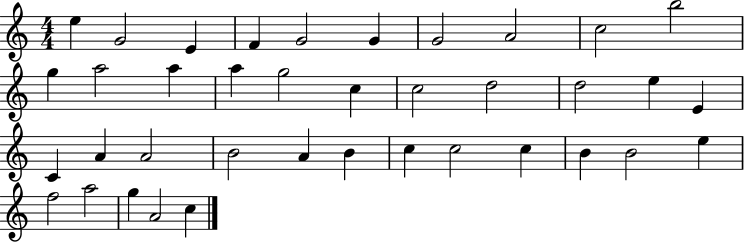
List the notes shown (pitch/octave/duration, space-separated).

E5/q G4/h E4/q F4/q G4/h G4/q G4/h A4/h C5/h B5/h G5/q A5/h A5/q A5/q G5/h C5/q C5/h D5/h D5/h E5/q E4/q C4/q A4/q A4/h B4/h A4/q B4/q C5/q C5/h C5/q B4/q B4/h E5/q F5/h A5/h G5/q A4/h C5/q